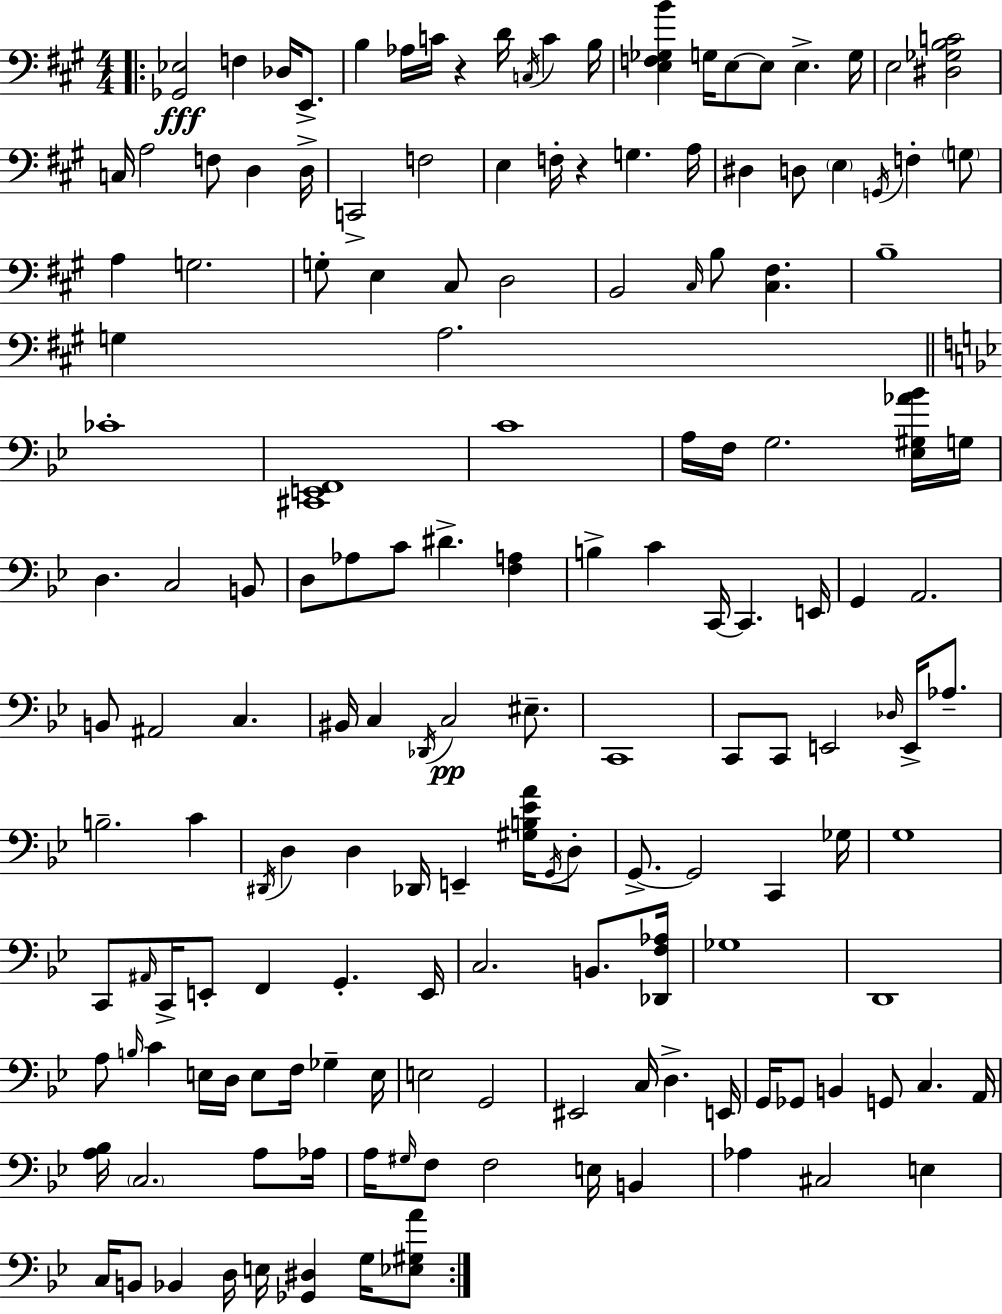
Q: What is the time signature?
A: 4/4